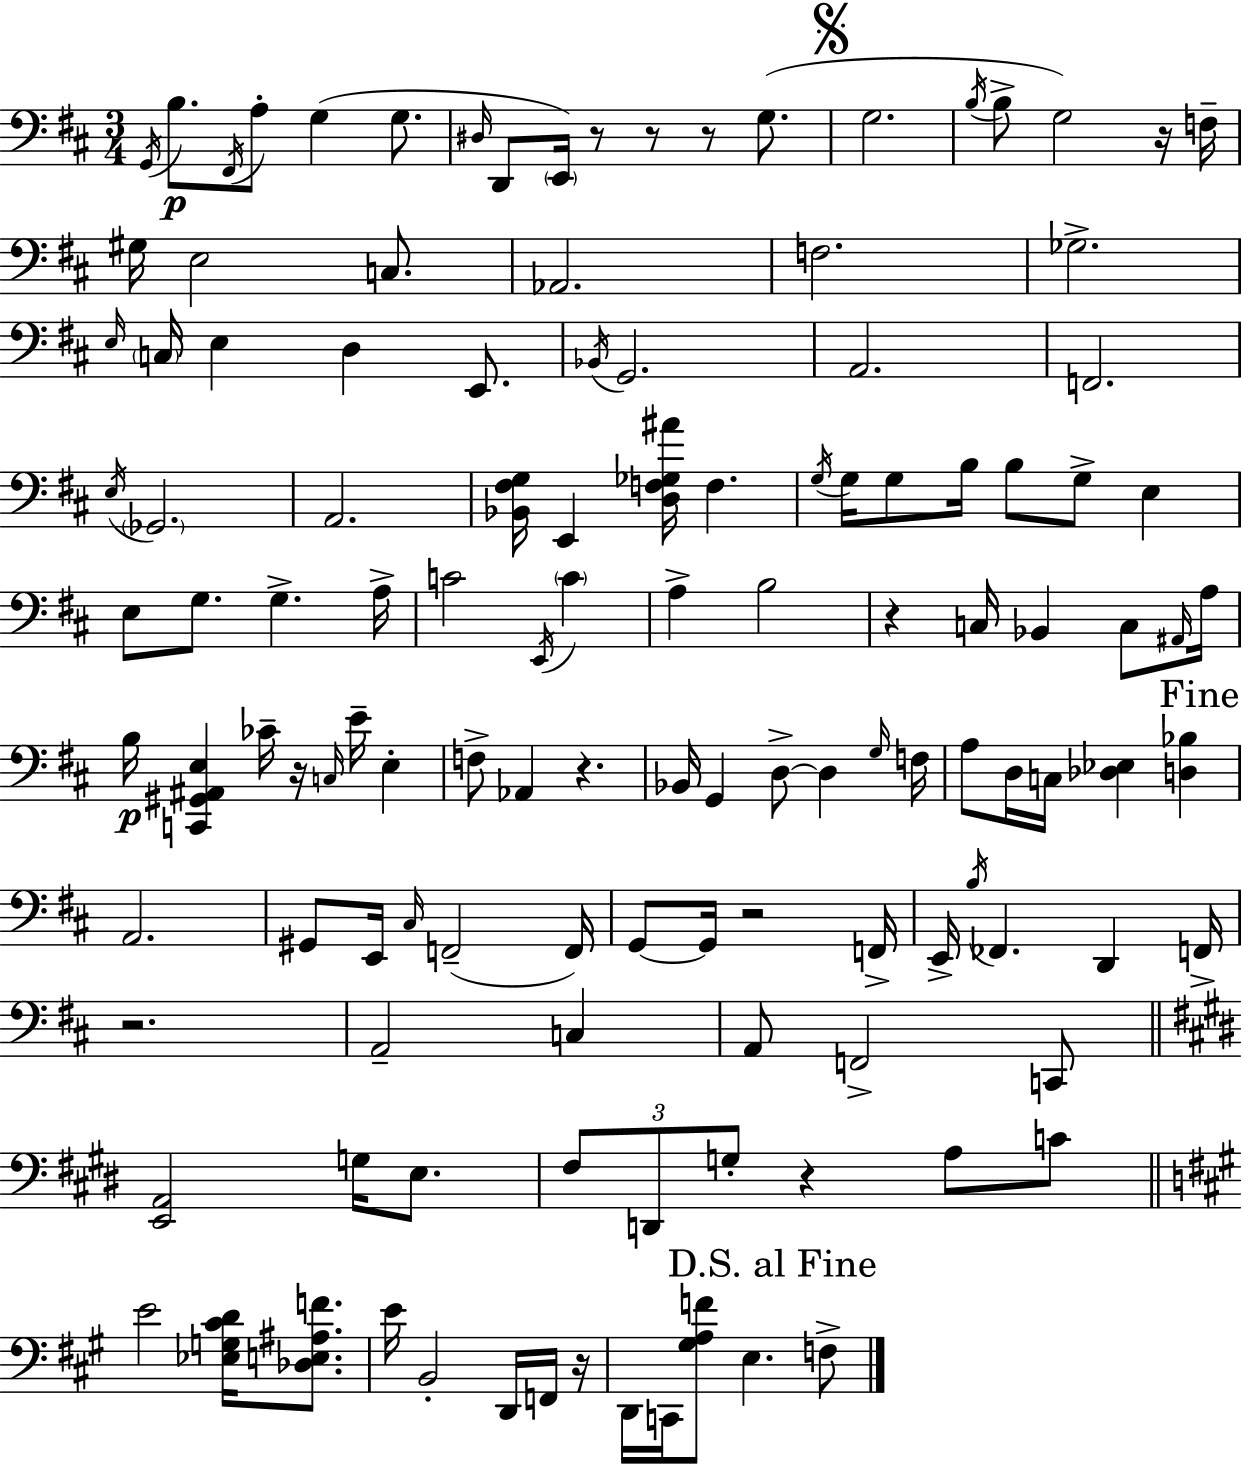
{
  \clef bass
  \numericTimeSignature
  \time 3/4
  \key d \major
  \acciaccatura { g,16 }\p b8. \acciaccatura { fis,16 } a8-. g4( g8. | \grace { dis16 } d,8 \parenthesize e,16) r8 r8 r8 g8.( | \mark \markup { \musicglyph "scripts.segno" } g2. | \acciaccatura { b16 } b8-> g2) r16 f16-- | \break gis16 e2 c8. | aes,2. | f2. | ges2.-> | \break \grace { e16 } \parenthesize c16 e4 d4 e,8. | \acciaccatura { bes,16 } g,2. | a,2. | f,2. | \break \acciaccatura { e16 } \parenthesize ges,2. | a,2. | <bes, fis g>16 e,4 <d f ges ais'>16 f4. | \acciaccatura { g16 } g16 g8 b16 b8 g8-> e4 | \break e8 g8. g4.-> a16-> | c'2 \acciaccatura { e,16 } \parenthesize c'4 | a4-> b2 | r4 c16 bes,4 c8 \grace { ais,16 } a16 | \break b16\p <c, gis, ais, e>4 ces'16-- r16 \grace { c16 } e'16-- e4-. | f8-> aes,4 r4. | bes,16 g,4 d8->~ d4 \grace { g16 } f16 | a8 d16 c16 <des ees>4 <d bes>4 | \break \once \override Score.RehearsalMark.break-visibility = #begin-of-line-invisible \once \override Score.RehearsalMark.self-alignment-X = #RIGHT \mark "Fine" a,2. | gis,8 e,16 \grace { cis16 }( f,2-- f,16) | g,8~ g,16 r2 f,16-> | e,16-> \acciaccatura { b16 } fes,4. d,4 f,16-> | \break r2. | a,2-- c4 | a,8 f,2-> c,8 | \bar "||" \break \key e \major <e, a,>2 g16 e8. | \tuplet 3/2 { fis8 d,8 g8-. } r4 a8 c'8 | \bar "||" \break \key a \major e'2 <ees g cis' d'>16 <des e ais f'>8. | e'16 b,2-. d,16 f,16 r16 | d,16 c,16 <gis a f'>8 e4. f8-> | \once \override Score.RehearsalMark.break-visibility = #begin-of-line-invisible \once \override Score.RehearsalMark.self-alignment-X = #RIGHT \mark "D.S. al Fine" \bar "|."
}